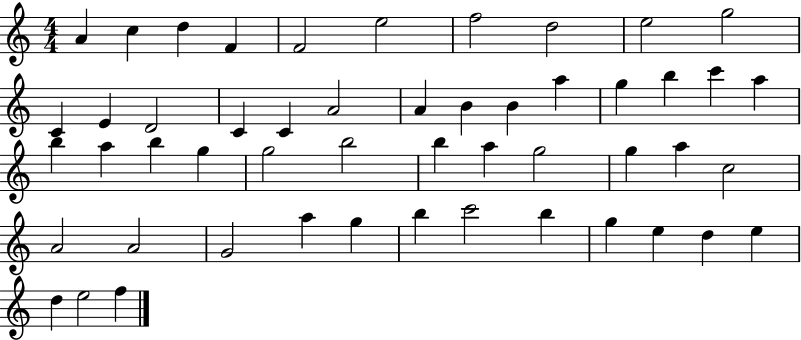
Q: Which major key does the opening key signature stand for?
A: C major